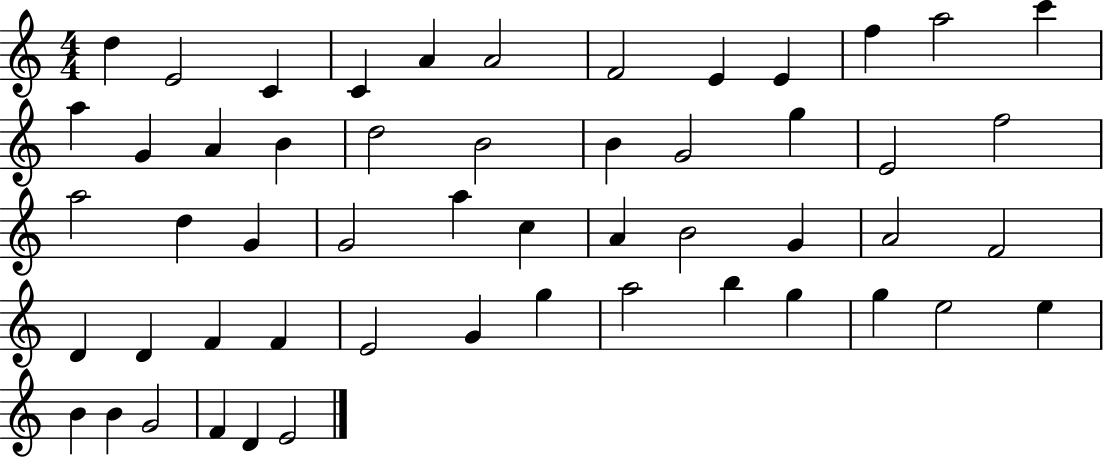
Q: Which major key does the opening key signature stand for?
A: C major